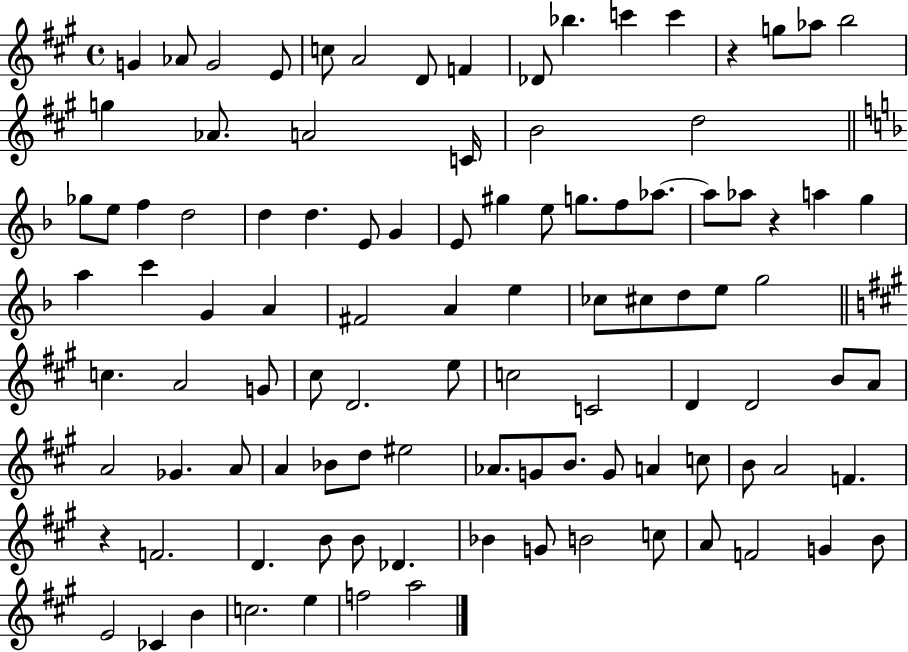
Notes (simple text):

G4/q Ab4/e G4/h E4/e C5/e A4/h D4/e F4/q Db4/e Bb5/q. C6/q C6/q R/q G5/e Ab5/e B5/h G5/q Ab4/e. A4/h C4/s B4/h D5/h Gb5/e E5/e F5/q D5/h D5/q D5/q. E4/e G4/q E4/e G#5/q E5/e G5/e. F5/e Ab5/e. Ab5/e Ab5/e R/q A5/q G5/q A5/q C6/q G4/q A4/q F#4/h A4/q E5/q Cb5/e C#5/e D5/e E5/e G5/h C5/q. A4/h G4/e C#5/e D4/h. E5/e C5/h C4/h D4/q D4/h B4/e A4/e A4/h Gb4/q. A4/e A4/q Bb4/e D5/e E#5/h Ab4/e. G4/e B4/e. G4/e A4/q C5/e B4/e A4/h F4/q. R/q F4/h. D4/q. B4/e B4/e Db4/q. Bb4/q G4/e B4/h C5/e A4/e F4/h G4/q B4/e E4/h Cb4/q B4/q C5/h. E5/q F5/h A5/h